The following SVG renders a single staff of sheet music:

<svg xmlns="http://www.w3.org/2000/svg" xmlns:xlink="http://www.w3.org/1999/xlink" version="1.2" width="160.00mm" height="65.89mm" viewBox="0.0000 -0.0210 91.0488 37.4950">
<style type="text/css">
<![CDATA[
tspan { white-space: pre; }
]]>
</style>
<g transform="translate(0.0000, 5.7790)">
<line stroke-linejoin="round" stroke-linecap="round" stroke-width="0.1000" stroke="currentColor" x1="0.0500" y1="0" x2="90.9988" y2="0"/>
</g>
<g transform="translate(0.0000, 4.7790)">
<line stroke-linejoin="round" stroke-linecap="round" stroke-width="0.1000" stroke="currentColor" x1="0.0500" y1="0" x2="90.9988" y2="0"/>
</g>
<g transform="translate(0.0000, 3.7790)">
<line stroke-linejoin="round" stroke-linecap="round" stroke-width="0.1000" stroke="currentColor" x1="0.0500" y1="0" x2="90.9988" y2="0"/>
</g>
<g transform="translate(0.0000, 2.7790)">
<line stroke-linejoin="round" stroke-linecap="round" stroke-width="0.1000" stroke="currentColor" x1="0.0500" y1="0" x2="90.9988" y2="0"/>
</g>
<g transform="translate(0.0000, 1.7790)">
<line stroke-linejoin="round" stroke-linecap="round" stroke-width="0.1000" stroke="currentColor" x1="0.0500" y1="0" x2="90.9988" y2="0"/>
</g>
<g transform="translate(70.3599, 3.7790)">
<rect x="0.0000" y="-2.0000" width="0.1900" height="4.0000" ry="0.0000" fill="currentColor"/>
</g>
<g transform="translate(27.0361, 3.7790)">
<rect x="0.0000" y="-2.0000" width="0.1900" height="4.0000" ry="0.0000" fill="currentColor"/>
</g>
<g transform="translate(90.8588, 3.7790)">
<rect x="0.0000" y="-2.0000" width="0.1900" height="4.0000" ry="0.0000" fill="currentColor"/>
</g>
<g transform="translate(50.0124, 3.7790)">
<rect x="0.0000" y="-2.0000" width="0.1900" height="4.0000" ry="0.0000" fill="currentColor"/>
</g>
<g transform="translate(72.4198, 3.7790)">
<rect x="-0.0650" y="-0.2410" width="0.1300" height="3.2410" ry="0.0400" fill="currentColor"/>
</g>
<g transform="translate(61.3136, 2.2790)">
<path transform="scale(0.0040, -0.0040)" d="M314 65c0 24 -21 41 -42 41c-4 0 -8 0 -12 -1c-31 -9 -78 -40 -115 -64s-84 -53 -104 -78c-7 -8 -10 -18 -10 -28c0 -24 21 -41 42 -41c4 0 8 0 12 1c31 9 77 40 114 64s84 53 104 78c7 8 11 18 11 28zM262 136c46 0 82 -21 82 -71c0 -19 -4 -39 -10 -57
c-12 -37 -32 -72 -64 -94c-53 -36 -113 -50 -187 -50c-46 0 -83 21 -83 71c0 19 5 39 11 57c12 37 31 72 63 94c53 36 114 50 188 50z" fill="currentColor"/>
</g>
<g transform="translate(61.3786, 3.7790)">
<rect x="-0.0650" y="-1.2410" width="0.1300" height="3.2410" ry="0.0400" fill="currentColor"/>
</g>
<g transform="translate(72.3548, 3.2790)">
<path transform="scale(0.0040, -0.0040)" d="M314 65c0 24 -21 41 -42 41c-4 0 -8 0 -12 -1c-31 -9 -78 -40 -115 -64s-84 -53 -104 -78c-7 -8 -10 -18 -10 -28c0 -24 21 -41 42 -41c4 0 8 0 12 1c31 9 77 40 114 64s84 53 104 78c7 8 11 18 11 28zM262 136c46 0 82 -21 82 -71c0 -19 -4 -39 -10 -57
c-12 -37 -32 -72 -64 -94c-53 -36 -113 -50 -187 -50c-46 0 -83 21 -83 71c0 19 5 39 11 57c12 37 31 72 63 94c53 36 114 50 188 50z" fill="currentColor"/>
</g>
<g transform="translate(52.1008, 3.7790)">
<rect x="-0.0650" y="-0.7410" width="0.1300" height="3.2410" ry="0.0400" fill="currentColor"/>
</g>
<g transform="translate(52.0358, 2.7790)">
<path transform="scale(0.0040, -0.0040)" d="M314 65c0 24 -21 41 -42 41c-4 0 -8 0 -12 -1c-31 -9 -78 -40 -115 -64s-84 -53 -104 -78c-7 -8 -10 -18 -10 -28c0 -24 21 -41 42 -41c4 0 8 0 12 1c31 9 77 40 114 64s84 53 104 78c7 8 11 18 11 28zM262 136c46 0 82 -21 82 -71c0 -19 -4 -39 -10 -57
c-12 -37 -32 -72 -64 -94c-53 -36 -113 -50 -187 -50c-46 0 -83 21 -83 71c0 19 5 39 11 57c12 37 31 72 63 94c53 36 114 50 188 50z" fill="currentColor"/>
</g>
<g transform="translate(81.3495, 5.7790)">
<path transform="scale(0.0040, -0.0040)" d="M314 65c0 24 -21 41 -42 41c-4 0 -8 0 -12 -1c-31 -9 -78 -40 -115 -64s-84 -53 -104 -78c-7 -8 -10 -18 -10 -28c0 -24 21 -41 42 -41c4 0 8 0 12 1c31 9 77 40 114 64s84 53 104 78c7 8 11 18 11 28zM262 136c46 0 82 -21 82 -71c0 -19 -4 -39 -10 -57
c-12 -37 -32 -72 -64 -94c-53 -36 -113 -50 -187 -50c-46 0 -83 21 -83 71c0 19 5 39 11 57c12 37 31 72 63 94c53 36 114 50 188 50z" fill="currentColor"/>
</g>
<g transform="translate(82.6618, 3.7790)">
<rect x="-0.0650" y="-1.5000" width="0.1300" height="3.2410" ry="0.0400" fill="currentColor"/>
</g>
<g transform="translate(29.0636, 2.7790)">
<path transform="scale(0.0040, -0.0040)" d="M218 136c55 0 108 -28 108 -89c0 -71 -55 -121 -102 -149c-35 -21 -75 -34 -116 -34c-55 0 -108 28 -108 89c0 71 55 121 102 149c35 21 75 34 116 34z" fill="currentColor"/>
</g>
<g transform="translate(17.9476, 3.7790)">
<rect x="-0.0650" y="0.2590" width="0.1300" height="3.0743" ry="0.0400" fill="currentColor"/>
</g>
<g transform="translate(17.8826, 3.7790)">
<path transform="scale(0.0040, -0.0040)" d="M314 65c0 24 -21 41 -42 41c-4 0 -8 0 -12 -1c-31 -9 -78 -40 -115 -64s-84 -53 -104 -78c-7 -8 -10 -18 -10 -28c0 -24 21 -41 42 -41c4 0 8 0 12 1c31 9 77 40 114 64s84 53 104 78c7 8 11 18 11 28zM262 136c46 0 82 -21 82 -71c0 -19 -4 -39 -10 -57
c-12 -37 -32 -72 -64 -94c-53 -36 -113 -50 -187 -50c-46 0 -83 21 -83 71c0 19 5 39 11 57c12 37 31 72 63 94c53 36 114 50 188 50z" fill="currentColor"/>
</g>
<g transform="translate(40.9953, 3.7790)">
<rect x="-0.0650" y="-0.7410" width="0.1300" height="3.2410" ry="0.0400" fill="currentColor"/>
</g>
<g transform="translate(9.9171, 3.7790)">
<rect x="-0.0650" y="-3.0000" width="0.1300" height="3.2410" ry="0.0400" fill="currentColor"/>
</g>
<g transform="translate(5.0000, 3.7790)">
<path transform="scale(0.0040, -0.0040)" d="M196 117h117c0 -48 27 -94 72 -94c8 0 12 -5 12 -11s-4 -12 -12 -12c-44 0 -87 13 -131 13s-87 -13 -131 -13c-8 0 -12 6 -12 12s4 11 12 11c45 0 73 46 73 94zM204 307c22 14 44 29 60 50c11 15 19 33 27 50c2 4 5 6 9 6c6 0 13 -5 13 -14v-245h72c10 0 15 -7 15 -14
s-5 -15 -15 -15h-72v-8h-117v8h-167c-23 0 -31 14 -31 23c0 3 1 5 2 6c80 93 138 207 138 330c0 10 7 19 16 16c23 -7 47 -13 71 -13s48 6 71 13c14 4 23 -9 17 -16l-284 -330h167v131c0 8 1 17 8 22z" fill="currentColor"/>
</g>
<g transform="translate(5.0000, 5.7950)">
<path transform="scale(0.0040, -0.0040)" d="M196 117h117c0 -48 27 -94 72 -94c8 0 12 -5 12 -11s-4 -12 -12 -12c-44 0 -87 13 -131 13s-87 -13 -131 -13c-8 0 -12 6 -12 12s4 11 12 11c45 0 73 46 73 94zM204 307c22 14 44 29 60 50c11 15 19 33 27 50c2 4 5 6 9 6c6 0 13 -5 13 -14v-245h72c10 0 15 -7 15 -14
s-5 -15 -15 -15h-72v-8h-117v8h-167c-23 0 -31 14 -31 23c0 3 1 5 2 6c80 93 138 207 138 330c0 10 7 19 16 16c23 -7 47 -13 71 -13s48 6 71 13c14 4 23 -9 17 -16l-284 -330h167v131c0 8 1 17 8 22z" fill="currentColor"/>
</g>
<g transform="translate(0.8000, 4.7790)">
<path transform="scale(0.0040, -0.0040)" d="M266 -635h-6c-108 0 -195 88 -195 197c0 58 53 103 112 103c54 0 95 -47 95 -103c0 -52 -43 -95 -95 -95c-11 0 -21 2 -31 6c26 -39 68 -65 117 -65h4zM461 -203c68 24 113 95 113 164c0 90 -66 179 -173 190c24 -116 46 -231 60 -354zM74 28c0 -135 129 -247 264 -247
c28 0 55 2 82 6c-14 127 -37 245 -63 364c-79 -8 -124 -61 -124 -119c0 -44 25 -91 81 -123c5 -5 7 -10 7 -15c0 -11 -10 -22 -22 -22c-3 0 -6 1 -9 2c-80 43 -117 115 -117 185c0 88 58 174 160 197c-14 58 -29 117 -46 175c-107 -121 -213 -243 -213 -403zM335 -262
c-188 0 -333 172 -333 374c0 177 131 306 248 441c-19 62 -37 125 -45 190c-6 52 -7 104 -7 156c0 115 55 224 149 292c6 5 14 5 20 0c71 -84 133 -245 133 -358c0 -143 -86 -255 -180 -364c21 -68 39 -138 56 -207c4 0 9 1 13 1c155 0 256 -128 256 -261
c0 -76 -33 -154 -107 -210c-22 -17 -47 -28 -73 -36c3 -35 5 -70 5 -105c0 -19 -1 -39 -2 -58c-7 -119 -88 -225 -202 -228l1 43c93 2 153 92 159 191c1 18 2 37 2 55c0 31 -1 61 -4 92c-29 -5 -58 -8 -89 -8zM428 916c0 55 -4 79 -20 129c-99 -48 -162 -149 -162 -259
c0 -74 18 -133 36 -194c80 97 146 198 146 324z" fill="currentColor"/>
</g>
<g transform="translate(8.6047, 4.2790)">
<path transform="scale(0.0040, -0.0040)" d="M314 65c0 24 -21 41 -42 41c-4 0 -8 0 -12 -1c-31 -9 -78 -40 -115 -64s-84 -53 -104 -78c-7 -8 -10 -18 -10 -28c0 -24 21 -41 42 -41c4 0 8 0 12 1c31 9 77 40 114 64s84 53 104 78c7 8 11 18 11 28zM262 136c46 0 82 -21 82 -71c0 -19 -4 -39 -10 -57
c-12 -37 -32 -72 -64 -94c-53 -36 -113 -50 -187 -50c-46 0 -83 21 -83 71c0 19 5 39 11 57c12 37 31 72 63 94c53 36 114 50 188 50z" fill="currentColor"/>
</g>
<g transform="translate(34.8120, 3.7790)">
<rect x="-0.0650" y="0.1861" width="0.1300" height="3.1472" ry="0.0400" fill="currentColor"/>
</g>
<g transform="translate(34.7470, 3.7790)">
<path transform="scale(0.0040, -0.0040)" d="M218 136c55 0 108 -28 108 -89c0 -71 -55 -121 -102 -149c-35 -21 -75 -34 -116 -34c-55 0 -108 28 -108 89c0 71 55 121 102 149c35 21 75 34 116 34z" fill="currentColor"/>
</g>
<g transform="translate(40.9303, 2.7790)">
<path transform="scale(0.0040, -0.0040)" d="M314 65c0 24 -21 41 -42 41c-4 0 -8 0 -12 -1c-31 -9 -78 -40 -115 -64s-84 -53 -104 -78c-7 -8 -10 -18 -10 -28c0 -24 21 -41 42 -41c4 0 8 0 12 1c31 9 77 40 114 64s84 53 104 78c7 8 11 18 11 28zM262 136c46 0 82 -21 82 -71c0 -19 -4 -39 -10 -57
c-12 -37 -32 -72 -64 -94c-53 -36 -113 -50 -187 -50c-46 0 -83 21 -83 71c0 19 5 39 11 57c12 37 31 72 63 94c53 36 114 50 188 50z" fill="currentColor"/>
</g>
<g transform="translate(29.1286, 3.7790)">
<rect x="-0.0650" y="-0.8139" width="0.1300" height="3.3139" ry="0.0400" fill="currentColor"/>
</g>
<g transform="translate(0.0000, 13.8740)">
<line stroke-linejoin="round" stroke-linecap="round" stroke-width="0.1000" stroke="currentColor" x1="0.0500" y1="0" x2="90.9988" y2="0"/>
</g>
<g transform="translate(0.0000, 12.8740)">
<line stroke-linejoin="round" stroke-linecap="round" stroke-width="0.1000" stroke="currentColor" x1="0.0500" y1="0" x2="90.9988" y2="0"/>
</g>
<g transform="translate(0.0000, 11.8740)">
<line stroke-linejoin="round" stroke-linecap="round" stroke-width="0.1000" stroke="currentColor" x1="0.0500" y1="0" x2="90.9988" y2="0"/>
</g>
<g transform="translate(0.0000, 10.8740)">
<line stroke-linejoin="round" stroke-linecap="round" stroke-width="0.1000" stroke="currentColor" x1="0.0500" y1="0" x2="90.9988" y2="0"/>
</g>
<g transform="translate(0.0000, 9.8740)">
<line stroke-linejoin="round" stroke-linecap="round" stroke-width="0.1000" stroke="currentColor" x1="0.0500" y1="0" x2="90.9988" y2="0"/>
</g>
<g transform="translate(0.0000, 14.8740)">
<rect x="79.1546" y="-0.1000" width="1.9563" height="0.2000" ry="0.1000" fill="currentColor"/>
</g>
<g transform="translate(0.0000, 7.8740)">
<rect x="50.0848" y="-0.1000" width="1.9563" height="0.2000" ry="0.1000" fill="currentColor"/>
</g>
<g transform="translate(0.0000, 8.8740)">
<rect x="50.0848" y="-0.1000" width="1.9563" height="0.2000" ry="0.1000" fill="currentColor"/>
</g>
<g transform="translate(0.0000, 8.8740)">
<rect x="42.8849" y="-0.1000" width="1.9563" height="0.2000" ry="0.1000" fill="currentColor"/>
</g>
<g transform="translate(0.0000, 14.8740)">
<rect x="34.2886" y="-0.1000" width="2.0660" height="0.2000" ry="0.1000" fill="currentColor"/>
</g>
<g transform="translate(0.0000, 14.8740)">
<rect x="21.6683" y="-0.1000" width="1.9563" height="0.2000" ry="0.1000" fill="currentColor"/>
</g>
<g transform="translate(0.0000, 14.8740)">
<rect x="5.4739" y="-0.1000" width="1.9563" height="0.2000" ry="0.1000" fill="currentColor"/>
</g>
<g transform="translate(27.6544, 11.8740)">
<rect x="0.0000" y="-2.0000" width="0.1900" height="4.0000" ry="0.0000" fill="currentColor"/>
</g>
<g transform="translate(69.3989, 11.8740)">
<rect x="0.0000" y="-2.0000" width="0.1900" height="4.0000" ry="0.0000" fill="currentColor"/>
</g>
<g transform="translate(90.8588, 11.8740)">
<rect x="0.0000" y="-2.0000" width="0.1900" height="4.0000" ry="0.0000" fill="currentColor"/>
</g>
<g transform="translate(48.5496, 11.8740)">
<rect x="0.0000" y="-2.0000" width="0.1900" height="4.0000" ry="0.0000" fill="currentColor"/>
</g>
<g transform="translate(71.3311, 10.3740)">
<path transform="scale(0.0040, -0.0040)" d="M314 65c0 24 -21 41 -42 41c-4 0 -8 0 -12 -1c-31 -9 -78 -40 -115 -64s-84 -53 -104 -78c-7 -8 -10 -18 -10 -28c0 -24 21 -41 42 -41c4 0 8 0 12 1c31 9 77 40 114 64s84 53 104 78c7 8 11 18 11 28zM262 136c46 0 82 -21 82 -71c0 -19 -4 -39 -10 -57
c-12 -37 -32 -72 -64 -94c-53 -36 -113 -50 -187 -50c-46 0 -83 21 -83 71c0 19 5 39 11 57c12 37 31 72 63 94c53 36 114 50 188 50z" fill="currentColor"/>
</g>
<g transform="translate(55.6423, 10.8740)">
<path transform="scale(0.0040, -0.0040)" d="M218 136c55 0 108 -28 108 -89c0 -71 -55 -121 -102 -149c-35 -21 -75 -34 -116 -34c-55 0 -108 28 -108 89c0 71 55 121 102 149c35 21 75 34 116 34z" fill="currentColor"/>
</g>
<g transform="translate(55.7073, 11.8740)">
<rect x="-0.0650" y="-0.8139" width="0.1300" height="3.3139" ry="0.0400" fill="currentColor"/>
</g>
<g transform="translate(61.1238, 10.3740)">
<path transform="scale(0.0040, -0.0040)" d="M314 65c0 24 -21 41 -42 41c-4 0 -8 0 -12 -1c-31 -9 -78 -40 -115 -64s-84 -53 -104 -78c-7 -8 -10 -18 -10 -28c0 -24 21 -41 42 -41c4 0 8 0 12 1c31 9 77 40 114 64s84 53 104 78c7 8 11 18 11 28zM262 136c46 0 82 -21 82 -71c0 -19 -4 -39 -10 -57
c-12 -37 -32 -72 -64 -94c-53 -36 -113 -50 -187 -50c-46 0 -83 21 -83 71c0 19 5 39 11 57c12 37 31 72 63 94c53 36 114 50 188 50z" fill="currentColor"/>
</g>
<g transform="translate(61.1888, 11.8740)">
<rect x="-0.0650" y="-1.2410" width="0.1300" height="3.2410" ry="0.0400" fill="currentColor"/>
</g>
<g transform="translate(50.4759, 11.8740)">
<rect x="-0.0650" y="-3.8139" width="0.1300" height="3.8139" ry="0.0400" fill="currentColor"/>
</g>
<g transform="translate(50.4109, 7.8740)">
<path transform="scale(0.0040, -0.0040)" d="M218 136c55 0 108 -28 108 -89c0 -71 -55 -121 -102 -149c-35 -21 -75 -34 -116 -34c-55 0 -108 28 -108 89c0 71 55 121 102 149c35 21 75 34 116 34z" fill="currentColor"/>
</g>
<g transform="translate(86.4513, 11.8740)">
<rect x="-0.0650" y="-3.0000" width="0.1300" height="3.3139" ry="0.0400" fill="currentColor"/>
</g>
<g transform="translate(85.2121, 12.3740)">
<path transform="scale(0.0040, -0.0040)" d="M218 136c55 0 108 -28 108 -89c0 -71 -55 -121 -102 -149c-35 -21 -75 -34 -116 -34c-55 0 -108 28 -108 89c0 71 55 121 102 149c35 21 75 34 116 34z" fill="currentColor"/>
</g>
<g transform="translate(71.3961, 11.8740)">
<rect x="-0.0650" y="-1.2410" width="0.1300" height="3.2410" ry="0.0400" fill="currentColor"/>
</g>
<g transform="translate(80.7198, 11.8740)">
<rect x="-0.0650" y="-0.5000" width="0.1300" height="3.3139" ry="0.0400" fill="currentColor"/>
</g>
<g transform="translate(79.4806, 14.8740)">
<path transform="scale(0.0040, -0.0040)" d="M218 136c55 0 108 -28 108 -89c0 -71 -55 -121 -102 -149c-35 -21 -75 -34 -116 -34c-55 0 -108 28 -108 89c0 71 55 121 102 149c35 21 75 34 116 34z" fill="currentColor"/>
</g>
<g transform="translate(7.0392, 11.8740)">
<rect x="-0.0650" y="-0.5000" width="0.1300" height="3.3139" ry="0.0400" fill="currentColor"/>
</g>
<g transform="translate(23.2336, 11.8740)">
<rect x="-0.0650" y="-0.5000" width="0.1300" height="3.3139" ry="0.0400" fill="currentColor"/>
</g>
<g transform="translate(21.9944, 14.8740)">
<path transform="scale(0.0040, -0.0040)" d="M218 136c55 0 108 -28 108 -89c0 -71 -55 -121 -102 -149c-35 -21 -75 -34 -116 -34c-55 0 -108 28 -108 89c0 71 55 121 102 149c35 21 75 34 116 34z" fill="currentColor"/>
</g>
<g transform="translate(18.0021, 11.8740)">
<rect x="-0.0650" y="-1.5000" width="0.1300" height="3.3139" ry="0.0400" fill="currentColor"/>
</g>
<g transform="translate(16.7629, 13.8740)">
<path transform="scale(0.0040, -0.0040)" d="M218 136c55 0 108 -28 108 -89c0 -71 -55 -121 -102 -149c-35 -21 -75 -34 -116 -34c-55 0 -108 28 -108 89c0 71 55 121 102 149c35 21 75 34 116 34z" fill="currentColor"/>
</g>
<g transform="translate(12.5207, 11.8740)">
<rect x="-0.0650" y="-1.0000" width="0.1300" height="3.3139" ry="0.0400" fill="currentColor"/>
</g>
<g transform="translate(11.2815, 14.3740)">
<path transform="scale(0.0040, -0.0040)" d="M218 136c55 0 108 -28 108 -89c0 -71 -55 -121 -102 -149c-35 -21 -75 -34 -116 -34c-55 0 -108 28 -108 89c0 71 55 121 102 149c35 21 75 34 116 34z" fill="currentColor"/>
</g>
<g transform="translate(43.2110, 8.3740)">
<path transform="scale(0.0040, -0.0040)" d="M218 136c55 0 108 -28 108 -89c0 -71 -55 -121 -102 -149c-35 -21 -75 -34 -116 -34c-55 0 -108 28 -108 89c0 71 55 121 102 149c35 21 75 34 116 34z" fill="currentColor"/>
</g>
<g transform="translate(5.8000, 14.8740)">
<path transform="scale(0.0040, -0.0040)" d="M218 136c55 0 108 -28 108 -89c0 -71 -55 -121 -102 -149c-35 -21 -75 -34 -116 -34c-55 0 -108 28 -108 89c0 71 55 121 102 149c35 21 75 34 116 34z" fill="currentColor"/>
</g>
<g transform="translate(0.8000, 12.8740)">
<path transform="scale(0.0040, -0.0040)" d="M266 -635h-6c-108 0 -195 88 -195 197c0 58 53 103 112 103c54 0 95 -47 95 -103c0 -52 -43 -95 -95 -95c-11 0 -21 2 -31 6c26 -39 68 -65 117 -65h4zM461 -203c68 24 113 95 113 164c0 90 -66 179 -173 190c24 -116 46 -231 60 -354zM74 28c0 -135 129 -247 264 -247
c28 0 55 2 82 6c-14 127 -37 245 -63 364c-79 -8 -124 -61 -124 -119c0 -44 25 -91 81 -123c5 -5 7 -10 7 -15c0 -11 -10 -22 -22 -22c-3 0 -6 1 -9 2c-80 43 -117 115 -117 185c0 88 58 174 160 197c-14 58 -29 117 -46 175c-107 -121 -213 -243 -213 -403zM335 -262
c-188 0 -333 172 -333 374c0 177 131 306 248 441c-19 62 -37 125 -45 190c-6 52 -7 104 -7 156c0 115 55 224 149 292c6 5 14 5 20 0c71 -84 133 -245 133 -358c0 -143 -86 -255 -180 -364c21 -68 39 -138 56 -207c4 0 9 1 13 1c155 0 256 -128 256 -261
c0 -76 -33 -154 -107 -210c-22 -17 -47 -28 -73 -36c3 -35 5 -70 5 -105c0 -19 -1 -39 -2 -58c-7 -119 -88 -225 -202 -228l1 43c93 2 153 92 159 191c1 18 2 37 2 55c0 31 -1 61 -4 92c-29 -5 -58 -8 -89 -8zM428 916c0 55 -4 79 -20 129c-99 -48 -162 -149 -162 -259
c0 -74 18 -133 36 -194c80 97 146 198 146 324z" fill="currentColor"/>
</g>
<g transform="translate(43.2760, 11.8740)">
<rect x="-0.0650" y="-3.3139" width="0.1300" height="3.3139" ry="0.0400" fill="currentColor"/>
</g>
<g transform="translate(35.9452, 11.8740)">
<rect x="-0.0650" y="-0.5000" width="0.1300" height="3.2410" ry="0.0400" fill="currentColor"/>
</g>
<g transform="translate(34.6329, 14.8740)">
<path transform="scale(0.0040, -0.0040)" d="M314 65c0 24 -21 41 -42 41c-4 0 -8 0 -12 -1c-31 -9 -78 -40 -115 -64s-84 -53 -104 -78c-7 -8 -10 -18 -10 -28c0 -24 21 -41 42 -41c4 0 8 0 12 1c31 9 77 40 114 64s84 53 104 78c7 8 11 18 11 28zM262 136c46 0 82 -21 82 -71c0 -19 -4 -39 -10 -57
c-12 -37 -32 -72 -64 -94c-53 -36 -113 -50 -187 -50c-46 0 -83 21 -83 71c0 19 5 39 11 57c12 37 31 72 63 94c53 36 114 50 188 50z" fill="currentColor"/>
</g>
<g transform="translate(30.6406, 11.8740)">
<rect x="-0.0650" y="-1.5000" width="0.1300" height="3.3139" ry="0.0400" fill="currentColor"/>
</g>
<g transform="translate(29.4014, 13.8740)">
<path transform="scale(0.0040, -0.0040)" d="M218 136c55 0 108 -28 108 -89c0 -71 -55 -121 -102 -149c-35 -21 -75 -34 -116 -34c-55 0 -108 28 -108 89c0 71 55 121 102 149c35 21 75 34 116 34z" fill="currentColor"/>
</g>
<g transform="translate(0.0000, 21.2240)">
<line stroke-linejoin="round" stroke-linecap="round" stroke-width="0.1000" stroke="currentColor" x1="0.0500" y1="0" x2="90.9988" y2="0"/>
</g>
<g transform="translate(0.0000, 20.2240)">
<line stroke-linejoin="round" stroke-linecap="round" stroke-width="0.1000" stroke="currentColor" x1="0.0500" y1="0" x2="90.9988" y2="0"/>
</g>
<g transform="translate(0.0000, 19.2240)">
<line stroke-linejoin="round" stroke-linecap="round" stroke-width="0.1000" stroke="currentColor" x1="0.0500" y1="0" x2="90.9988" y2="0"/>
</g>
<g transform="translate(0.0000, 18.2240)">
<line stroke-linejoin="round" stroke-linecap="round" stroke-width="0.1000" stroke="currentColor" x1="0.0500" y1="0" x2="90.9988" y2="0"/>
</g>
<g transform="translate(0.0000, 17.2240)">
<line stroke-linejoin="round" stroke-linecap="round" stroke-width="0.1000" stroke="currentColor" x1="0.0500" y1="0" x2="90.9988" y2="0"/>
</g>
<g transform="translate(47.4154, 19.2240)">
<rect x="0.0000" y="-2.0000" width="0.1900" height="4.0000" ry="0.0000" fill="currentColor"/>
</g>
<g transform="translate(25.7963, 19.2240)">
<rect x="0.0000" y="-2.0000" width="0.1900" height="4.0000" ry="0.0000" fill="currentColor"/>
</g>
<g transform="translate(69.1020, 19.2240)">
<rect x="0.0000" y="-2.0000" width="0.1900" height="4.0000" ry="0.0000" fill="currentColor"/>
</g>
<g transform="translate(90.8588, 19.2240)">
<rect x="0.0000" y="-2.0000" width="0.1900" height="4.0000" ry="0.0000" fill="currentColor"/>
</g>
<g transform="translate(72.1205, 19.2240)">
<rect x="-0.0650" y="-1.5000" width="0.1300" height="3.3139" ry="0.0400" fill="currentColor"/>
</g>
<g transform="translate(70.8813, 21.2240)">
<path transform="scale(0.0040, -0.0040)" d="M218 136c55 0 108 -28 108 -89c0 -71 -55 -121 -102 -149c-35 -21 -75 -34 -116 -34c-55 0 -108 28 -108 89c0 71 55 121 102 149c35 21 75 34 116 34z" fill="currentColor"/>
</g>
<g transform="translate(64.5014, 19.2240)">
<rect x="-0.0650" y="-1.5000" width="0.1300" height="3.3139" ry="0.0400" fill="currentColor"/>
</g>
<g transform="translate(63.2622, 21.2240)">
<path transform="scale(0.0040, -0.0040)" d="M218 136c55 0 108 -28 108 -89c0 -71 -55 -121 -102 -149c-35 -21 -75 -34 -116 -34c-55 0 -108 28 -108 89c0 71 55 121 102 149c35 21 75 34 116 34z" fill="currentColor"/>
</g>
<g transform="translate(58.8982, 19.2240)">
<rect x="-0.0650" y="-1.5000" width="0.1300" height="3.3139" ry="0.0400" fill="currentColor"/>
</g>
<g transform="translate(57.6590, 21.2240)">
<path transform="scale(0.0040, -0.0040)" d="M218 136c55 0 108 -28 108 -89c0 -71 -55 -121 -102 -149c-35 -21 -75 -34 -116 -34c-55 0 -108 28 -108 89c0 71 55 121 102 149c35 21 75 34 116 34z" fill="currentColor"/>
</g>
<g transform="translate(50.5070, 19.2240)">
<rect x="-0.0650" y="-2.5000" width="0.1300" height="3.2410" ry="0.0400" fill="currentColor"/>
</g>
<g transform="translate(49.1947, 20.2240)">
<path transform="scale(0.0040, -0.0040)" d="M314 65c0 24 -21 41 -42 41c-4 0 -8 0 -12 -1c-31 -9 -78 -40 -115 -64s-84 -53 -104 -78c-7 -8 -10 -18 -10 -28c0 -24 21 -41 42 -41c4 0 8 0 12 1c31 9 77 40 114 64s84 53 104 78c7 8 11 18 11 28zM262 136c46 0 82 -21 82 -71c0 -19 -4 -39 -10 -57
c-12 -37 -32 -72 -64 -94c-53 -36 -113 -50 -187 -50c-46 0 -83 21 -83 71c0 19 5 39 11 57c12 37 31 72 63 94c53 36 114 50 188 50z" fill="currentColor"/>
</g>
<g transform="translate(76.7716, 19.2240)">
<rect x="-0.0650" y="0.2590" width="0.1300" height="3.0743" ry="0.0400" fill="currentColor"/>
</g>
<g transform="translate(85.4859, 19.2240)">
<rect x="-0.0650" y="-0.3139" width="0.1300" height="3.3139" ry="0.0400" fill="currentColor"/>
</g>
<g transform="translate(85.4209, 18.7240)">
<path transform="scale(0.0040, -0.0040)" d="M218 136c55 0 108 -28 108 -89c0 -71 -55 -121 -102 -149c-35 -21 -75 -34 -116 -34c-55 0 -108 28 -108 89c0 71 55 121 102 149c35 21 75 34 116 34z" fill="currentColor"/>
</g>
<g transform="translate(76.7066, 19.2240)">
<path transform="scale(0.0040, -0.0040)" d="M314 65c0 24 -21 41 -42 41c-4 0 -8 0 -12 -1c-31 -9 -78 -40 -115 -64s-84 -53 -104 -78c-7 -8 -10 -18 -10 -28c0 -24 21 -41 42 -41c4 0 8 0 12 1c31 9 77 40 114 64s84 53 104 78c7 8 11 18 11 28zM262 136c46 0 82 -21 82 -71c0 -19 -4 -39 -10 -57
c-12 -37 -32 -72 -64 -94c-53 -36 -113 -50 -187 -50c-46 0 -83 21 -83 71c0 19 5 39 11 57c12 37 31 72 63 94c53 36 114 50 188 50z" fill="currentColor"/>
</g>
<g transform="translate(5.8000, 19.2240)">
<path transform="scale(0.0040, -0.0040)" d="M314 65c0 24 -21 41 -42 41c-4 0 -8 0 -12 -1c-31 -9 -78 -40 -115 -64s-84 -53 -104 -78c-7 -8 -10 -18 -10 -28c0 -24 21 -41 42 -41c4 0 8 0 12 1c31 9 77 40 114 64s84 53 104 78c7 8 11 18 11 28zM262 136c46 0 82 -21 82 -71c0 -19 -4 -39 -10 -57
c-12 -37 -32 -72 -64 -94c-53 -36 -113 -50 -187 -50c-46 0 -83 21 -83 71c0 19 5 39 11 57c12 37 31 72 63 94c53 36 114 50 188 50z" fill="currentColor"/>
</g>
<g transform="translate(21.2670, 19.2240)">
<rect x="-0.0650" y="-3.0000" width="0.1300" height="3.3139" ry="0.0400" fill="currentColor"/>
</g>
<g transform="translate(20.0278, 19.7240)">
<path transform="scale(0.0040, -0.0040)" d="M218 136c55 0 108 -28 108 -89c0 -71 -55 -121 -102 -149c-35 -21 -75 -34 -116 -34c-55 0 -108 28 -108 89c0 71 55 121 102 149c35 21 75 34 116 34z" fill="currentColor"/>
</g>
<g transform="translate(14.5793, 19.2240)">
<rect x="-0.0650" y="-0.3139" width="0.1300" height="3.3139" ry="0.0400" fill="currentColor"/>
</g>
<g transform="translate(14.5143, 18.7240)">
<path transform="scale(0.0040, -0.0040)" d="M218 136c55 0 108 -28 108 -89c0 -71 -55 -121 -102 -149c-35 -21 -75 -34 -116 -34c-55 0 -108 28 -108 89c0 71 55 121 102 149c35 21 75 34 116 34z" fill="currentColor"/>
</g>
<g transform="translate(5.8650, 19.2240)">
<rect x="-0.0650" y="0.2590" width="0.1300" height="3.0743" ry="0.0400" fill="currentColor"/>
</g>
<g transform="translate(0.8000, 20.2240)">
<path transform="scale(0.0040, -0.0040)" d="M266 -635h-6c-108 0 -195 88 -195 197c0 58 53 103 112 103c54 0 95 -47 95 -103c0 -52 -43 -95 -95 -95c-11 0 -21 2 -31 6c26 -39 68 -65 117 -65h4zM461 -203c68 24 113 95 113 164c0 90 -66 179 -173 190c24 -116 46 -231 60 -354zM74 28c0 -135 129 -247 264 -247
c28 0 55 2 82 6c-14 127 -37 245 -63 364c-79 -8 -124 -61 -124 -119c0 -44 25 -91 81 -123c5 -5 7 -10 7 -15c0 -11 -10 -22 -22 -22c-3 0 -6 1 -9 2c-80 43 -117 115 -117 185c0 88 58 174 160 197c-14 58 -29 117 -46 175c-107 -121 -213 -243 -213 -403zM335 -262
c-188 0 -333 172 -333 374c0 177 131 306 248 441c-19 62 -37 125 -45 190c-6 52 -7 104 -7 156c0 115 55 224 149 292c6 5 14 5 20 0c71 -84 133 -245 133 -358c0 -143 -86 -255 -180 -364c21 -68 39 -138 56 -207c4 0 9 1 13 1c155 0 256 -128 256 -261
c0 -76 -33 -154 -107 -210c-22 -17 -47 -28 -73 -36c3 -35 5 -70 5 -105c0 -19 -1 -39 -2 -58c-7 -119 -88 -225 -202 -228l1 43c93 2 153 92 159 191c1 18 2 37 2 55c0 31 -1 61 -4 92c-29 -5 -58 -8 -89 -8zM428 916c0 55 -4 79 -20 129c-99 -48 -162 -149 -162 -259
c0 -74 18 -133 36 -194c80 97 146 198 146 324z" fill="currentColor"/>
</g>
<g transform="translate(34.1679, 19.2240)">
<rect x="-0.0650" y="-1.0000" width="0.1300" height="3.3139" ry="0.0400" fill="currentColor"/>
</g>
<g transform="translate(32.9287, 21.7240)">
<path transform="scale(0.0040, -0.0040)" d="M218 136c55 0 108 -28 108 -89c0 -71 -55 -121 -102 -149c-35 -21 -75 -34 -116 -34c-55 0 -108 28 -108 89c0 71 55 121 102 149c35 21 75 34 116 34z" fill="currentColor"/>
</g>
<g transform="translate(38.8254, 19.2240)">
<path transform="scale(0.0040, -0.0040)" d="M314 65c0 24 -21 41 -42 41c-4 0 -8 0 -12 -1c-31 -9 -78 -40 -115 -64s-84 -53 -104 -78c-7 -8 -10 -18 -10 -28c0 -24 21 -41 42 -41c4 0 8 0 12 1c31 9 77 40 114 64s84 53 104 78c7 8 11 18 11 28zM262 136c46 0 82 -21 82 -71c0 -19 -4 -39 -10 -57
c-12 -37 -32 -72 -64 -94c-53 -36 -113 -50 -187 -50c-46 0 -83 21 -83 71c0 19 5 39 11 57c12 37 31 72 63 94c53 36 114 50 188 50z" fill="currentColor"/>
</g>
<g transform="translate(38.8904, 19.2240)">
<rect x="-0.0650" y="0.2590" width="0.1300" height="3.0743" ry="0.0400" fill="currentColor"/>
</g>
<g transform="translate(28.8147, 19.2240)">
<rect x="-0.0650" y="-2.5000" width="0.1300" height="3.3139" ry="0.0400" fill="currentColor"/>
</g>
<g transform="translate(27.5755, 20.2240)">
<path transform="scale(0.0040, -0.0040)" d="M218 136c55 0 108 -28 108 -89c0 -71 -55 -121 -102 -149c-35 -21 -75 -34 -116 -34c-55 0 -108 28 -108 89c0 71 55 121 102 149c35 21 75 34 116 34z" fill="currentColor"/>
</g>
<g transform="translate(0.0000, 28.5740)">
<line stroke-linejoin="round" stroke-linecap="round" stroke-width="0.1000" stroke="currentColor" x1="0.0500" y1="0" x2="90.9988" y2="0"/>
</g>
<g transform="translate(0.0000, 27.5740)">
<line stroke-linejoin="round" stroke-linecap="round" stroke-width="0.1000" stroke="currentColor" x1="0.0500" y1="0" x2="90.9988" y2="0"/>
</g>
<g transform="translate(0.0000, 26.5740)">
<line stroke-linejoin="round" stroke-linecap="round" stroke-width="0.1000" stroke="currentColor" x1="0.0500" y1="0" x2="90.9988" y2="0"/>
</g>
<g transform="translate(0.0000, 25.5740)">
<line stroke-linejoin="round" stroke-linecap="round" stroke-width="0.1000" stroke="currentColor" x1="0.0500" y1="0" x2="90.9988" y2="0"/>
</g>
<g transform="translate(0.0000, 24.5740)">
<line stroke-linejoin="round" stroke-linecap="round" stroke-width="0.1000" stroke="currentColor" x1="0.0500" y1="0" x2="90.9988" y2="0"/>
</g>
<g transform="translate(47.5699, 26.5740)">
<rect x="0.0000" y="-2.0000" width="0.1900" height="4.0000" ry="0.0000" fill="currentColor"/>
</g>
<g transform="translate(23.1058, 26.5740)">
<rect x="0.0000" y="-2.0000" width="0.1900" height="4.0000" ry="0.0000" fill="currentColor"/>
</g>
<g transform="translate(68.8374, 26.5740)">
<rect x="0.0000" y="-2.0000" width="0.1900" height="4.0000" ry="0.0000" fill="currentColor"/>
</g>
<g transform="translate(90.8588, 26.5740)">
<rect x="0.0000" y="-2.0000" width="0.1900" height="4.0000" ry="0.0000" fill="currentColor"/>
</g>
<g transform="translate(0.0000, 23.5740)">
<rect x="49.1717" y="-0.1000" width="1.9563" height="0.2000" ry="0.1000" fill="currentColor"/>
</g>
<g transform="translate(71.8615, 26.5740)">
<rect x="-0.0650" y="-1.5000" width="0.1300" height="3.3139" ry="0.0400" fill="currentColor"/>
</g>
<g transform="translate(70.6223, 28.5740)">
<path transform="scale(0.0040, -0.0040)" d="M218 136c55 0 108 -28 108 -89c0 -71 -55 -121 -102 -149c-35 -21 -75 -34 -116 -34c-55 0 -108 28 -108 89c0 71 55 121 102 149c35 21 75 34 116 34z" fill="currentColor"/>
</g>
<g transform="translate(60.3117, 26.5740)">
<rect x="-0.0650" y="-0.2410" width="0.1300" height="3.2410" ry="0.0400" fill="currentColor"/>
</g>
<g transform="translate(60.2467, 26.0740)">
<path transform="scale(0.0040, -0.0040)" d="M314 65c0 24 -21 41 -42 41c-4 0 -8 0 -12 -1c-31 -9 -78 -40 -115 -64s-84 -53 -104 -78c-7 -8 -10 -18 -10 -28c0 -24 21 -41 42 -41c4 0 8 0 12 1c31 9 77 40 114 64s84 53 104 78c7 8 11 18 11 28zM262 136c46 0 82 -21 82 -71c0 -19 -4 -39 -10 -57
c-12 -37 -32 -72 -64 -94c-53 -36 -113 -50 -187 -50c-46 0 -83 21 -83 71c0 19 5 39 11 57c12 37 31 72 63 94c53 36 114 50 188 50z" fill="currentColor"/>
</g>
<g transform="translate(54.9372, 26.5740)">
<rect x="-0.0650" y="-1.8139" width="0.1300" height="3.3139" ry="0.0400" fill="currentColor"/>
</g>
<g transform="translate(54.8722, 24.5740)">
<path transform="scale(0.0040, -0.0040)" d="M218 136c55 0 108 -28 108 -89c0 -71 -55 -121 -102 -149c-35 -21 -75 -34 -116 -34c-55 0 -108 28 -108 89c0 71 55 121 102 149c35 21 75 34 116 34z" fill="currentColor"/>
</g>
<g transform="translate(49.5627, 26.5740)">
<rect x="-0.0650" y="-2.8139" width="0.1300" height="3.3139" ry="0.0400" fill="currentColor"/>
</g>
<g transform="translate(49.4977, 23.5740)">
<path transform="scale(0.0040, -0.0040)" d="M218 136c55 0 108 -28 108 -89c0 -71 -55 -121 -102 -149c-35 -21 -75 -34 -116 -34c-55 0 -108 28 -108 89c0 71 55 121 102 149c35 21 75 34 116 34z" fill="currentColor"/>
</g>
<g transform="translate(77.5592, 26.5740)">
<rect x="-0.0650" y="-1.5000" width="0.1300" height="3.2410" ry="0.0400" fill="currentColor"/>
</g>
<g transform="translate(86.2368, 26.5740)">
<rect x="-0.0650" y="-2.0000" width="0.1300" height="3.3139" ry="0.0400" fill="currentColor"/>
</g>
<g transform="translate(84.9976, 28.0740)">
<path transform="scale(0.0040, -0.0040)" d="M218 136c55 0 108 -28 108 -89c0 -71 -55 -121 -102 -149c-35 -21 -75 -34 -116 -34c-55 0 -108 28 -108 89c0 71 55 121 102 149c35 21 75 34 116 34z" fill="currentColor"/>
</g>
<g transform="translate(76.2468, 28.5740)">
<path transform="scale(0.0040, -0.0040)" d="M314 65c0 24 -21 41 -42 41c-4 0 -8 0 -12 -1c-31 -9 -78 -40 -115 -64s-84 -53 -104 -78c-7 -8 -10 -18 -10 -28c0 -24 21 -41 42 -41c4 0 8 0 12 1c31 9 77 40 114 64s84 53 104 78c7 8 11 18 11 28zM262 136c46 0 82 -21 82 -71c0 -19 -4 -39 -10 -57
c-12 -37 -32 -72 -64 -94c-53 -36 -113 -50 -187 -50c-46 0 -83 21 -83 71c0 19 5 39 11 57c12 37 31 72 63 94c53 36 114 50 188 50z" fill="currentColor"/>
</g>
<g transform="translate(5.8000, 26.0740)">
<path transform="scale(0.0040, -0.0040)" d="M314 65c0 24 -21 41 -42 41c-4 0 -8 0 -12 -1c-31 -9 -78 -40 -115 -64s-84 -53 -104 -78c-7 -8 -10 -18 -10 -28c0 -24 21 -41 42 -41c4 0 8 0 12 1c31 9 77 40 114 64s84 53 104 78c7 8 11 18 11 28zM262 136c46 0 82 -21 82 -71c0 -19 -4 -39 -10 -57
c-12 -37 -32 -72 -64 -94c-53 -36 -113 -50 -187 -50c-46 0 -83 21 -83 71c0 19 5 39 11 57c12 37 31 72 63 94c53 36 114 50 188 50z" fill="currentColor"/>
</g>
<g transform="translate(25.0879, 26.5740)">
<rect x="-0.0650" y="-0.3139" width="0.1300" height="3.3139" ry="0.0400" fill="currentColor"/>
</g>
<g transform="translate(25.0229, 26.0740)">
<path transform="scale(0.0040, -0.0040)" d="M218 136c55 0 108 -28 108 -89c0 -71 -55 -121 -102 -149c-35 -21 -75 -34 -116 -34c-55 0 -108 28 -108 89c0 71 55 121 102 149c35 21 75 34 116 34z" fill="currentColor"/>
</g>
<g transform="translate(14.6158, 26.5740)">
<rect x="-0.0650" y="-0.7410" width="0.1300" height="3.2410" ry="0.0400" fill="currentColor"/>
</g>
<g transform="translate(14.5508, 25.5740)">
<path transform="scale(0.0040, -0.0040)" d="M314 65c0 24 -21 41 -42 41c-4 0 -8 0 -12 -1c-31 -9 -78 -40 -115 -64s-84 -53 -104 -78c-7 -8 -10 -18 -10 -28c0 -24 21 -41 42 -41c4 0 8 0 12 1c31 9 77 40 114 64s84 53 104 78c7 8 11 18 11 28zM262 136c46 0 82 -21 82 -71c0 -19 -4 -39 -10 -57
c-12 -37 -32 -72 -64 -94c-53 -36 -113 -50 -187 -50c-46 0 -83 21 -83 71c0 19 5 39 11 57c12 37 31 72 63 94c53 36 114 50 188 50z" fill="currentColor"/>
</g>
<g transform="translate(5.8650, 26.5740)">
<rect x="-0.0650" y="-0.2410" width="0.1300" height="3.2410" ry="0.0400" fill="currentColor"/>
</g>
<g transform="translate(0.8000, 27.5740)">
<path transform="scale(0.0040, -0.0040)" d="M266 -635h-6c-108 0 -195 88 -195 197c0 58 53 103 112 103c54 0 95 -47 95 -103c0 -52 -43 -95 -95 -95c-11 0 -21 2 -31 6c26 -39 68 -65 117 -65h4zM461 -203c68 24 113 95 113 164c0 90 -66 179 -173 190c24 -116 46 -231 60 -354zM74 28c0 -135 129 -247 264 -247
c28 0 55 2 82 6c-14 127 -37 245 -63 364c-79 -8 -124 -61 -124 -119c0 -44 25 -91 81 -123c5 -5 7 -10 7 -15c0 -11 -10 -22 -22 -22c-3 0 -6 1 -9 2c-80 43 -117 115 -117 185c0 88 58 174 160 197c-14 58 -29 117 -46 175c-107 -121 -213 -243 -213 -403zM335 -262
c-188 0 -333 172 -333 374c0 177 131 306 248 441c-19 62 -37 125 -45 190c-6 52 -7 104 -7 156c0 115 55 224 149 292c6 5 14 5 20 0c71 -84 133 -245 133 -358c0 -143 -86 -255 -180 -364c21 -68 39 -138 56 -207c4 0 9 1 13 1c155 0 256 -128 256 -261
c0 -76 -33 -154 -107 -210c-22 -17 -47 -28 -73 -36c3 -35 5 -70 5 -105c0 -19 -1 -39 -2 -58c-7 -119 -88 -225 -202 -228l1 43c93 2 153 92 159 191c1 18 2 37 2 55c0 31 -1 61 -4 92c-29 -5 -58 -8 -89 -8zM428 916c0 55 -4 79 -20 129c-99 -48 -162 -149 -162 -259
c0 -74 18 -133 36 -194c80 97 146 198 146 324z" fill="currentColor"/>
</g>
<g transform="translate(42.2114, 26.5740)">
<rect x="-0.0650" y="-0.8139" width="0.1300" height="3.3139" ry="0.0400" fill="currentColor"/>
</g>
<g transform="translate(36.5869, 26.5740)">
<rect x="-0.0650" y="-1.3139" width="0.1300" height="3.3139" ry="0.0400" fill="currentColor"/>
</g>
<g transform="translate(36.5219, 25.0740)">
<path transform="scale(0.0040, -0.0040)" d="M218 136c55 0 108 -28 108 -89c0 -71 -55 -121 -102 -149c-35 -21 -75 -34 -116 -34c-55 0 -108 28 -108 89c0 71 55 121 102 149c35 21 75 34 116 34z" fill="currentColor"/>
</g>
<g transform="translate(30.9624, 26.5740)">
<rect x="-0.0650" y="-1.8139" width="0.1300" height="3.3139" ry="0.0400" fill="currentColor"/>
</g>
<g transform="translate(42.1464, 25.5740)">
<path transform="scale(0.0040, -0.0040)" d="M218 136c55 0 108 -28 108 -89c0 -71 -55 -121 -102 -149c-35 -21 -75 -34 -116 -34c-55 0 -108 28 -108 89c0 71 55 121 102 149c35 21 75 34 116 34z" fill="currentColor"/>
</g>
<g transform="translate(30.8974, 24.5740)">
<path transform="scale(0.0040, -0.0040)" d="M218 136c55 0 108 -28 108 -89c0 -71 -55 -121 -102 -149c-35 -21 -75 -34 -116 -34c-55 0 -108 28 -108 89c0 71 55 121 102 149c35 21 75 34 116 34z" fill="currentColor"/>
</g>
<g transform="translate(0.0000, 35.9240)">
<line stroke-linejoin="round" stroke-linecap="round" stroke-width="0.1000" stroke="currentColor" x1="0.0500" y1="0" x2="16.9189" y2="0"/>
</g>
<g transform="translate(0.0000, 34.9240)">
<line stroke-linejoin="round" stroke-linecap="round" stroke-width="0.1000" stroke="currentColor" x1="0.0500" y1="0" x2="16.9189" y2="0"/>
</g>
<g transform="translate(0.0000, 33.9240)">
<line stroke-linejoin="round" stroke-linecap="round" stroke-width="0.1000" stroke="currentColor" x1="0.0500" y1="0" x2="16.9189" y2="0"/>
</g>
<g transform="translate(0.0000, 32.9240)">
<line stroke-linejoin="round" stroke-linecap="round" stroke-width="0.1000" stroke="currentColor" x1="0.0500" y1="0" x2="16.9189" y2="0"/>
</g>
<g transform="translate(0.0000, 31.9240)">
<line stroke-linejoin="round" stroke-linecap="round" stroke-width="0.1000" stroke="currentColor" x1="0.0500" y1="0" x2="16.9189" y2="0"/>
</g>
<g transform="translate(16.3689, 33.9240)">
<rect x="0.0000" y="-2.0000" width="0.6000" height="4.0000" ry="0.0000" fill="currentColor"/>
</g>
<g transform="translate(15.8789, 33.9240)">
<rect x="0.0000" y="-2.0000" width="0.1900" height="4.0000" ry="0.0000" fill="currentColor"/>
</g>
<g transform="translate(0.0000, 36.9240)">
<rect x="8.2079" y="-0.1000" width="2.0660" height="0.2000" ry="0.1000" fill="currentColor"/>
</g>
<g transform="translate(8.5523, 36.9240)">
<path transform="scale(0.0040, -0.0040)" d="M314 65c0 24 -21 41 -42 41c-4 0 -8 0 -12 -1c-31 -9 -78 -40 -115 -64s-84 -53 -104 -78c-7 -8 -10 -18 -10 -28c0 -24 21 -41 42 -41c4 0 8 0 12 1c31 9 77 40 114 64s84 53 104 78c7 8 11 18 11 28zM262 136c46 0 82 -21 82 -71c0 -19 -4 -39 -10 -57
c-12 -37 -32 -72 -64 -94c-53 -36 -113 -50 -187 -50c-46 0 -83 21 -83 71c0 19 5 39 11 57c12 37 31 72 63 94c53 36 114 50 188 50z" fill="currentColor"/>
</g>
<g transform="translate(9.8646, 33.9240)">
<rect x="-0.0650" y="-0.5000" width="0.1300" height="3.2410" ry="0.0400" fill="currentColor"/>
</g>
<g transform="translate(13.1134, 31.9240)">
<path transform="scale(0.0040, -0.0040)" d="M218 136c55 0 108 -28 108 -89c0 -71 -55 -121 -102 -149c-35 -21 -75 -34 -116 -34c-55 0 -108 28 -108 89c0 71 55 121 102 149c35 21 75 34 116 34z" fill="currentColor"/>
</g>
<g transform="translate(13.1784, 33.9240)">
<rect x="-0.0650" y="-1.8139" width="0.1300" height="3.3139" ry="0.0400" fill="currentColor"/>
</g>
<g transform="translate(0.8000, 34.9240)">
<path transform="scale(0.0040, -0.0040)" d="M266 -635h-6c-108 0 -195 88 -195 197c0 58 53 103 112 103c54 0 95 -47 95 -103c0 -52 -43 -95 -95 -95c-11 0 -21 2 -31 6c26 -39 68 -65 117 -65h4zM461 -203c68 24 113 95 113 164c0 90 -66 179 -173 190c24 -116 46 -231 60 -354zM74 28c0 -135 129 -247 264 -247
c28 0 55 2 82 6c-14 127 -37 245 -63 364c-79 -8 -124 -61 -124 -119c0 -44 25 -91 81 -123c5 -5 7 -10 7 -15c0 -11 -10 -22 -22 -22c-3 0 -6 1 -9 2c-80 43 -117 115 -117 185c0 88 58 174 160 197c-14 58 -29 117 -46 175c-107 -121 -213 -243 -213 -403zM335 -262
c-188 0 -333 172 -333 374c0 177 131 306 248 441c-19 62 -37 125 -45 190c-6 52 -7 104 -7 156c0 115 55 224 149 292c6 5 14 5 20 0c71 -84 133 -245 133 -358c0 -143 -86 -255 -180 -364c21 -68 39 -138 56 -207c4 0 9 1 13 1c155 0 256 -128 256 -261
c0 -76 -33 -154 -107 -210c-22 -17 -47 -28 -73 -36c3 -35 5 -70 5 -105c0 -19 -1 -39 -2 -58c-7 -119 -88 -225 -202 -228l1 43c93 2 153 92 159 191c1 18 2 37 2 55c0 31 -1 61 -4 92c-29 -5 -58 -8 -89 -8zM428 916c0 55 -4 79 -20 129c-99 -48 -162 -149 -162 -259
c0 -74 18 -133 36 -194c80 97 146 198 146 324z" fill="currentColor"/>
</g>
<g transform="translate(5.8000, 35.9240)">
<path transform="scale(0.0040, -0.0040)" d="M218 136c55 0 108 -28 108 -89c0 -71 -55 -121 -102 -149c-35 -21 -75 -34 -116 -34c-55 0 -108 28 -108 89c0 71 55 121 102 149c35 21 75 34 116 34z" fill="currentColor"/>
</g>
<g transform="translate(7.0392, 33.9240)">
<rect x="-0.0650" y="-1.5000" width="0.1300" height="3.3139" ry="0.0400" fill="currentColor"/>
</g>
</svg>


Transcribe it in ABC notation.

X:1
T:
M:4/4
L:1/8
K:C
A4 B4 | d2 B2 d4 | d4 e4 | c4 E4 |
C2 D2 E2 C2 | E2 C4 b2 | c'2 d2 e4 | e4 C2 A2 |
B4 c2 A2 | G2 D2 B4 | G4 E2 E2 | E2 B4 c2 |
c4 d4 | c2 f2 e2 d2 | a2 f2 c4 | E2 E4 F2 |
E2 C4 f2 |]